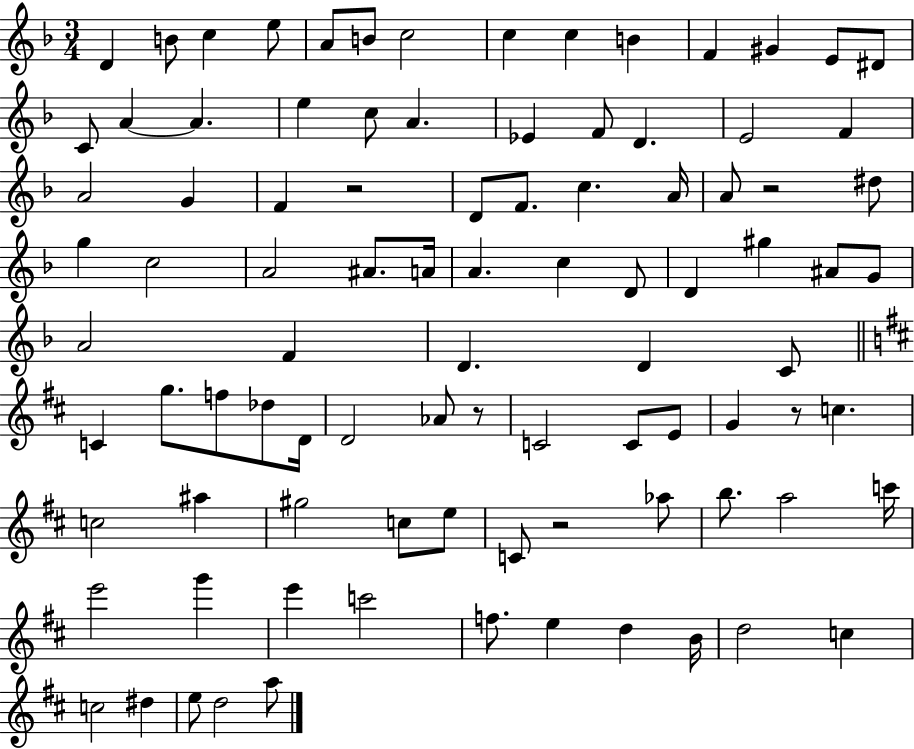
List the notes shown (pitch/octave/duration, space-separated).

D4/q B4/e C5/q E5/e A4/e B4/e C5/h C5/q C5/q B4/q F4/q G#4/q E4/e D#4/e C4/e A4/q A4/q. E5/q C5/e A4/q. Eb4/q F4/e D4/q. E4/h F4/q A4/h G4/q F4/q R/h D4/e F4/e. C5/q. A4/s A4/e R/h D#5/e G5/q C5/h A4/h A#4/e. A4/s A4/q. C5/q D4/e D4/q G#5/q A#4/e G4/e A4/h F4/q D4/q. D4/q C4/e C4/q G5/e. F5/e Db5/e D4/s D4/h Ab4/e R/e C4/h C4/e E4/e G4/q R/e C5/q. C5/h A#5/q G#5/h C5/e E5/e C4/e R/h Ab5/e B5/e. A5/h C6/s E6/h G6/q E6/q C6/h F5/e. E5/q D5/q B4/s D5/h C5/q C5/h D#5/q E5/e D5/h A5/e